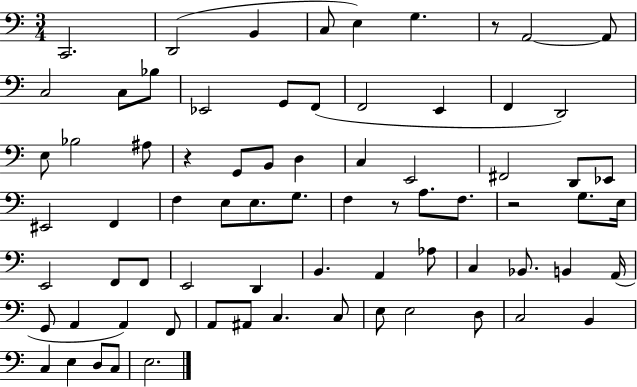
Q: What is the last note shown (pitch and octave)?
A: E3